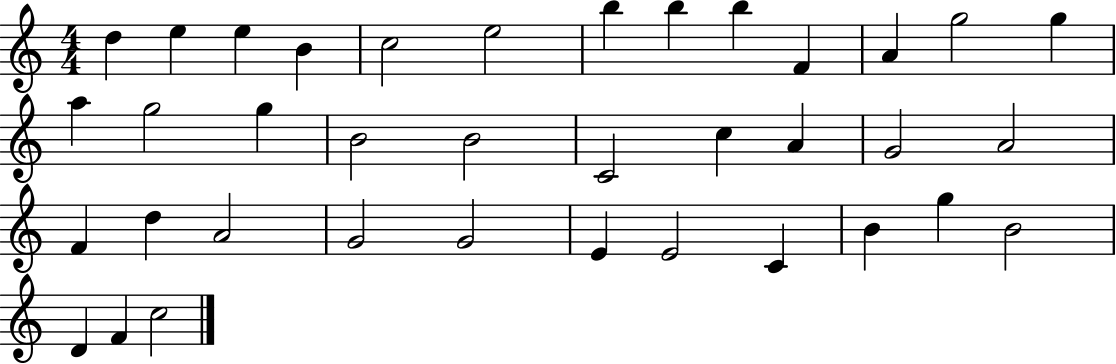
D5/q E5/q E5/q B4/q C5/h E5/h B5/q B5/q B5/q F4/q A4/q G5/h G5/q A5/q G5/h G5/q B4/h B4/h C4/h C5/q A4/q G4/h A4/h F4/q D5/q A4/h G4/h G4/h E4/q E4/h C4/q B4/q G5/q B4/h D4/q F4/q C5/h